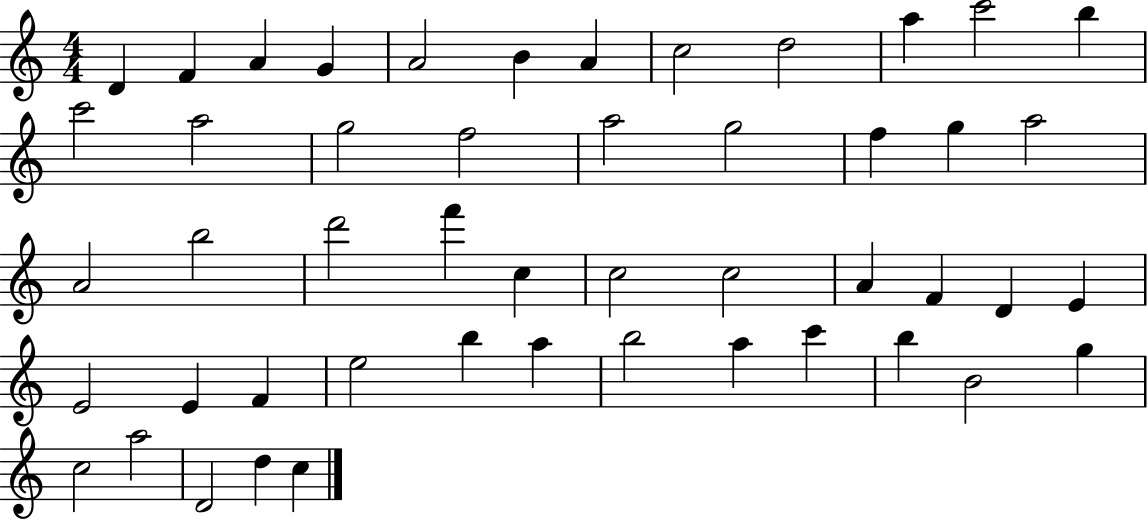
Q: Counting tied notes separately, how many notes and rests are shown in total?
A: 49